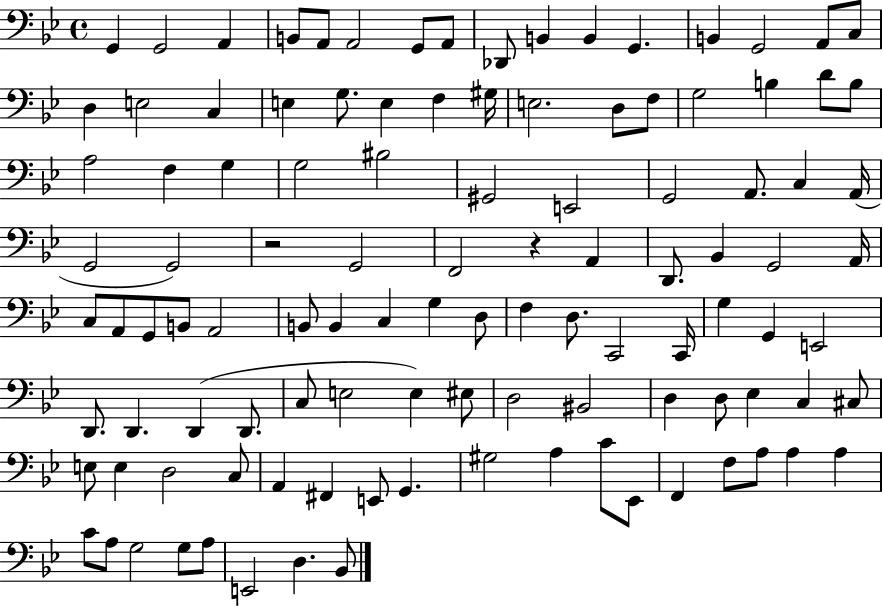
{
  \clef bass
  \time 4/4
  \defaultTimeSignature
  \key bes \major
  g,4 g,2 a,4 | b,8 a,8 a,2 g,8 a,8 | des,8 b,4 b,4 g,4. | b,4 g,2 a,8 c8 | \break d4 e2 c4 | e4 g8. e4 f4 gis16 | e2. d8 f8 | g2 b4 d'8 b8 | \break a2 f4 g4 | g2 bis2 | gis,2 e,2 | g,2 a,8. c4 a,16( | \break g,2 g,2) | r2 g,2 | f,2 r4 a,4 | d,8. bes,4 g,2 a,16 | \break c8 a,8 g,8 b,8 a,2 | b,8 b,4 c4 g4 d8 | f4 d8. c,2 c,16 | g4 g,4 e,2 | \break d,8. d,4. d,4( d,8. | c8 e2 e4) eis8 | d2 bis,2 | d4 d8 ees4 c4 cis8 | \break e8 e4 d2 c8 | a,4 fis,4 e,8 g,4. | gis2 a4 c'8 ees,8 | f,4 f8 a8 a4 a4 | \break c'8 a8 g2 g8 a8 | e,2 d4. bes,8 | \bar "|."
}